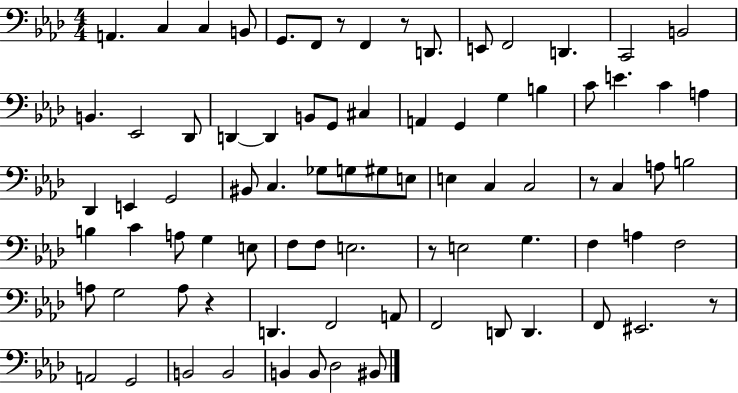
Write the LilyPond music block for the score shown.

{
  \clef bass
  \numericTimeSignature
  \time 4/4
  \key aes \major
  a,4. c4 c4 b,8 | g,8. f,8 r8 f,4 r8 d,8. | e,8 f,2 d,4. | c,2 b,2 | \break b,4. ees,2 des,8 | d,4~ d,4 b,8 g,8 cis4 | a,4 g,4 g4 b4 | c'8 e'4. c'4 a4 | \break des,4 e,4 g,2 | bis,8 c4. ges8 g8 gis8 e8 | e4 c4 c2 | r8 c4 a8 b2 | \break b4 c'4 a8 g4 e8 | f8 f8 e2. | r8 e2 g4. | f4 a4 f2 | \break a8 g2 a8 r4 | d,4. f,2 a,8 | f,2 d,8 d,4. | f,8 eis,2. r8 | \break a,2 g,2 | b,2 b,2 | b,4 b,8 des2 bis,8 | \bar "|."
}